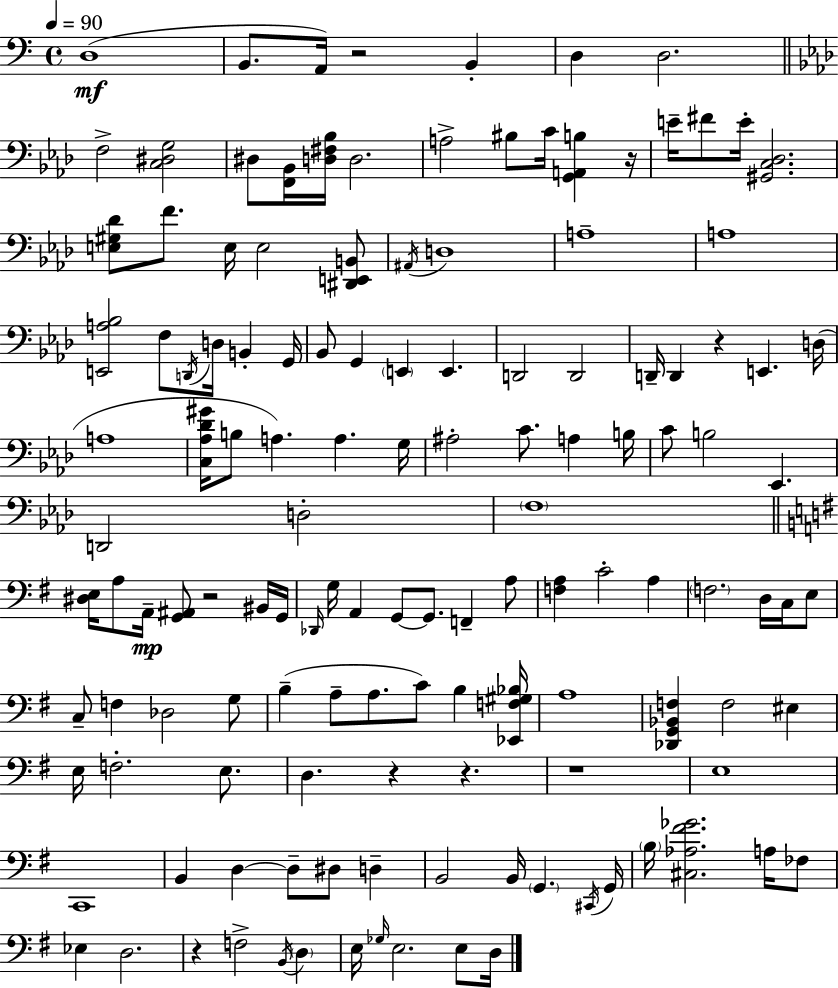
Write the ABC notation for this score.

X:1
T:
M:C
L:1/8
Q:1/4=90
K:C clef=bass
(!mf!D,8 | B,,3/2 A,,/2) z4 .B,,2 | D,2 D,6 ||
K:Ab clef=bass
!accent!F,4 [C,^D,G,]4 | ^D, [F,,B,,]/2 [=D,^F,B,]/2 =D,6 | !accent!=A,4 ^B, C/2 [G,,=A,,=B,]2 z/2 | !tenuto!=E/2 ^F .=E/2 [^G,,C,D,]6 |
[=E,^G,D] F3/2 =E,/2 =E,4 [^D,,=E,,=B,,] | {/^A,,/2} =D,8 | !tenuto!=A,8 | =A,8 |
[=E,,=A,B,]4 F, {/=D,,/2} =D,/2 .=B,,2 G,,/2 | B,, G,,2 =E,,2 =E,,3 | =D,,4 =D,,4 | !tenuto!=D,,/2 =D,,2 z2 =E,,3 (=D,/2 |
=A,8 | [C,A,D^G]/2 =B, =A,3) =A,3 =G,/2 | .^A,4 C3/2 =A,2 =B,/2 | C =B,4 E,,3 |
=D,,4 .=D,4 | F,8 ||
K:Em clef=bass
[^D,E,]/2 A, !mp!!tenuto!A,,/2 [G,,^A,,] z4 ^B,,/2 G,,/2 | {_D,,/2} G,/2 A,,2 G,,- G,,3/2 !tenuto!=F,,2 A, | [=F,A,]2 .C4 A,2 | =F,6 D,/2 C,/2 E, |
!tenuto!C, =F,2 _D,4 G, | (!tenuto!B,2 !tenuto!A, A,3/2 C) B,2 [_E,,=F,^G,_B,]/2 | A,8 | [_D,,G,,_B,,=F,]2 =F,4 ^E,2 |
E,/2 .=F,6 E,3/2 | D,3 z2 z3 | z8 | E,8 |
C,,8 | B,,2 D,2- !tenuto!D, ^D, !tenuto!=D,2 | B,,4 B,,/2 G,,3 {/^C,,/2} G,,/2 | B,/2 [^C,_A,F_G]6 =A,/2 _F, |
_E,2 D,6 | z2 !accent!=F,4 {/B,,/2} D,2 | E,/2 {_G,/2} E,6 E, D,/2 |]